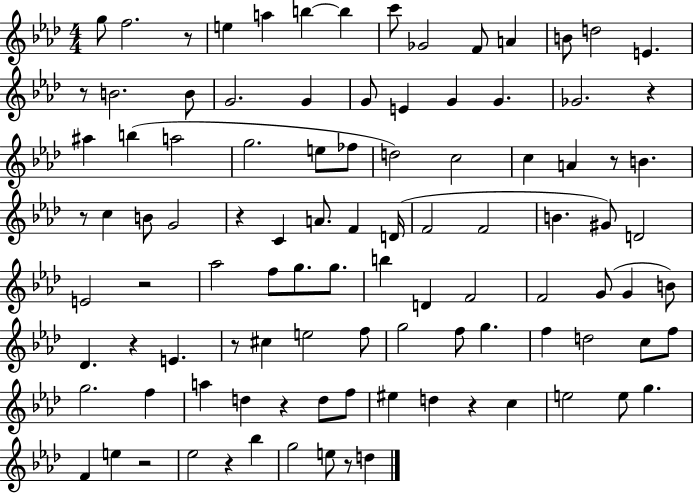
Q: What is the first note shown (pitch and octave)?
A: G5